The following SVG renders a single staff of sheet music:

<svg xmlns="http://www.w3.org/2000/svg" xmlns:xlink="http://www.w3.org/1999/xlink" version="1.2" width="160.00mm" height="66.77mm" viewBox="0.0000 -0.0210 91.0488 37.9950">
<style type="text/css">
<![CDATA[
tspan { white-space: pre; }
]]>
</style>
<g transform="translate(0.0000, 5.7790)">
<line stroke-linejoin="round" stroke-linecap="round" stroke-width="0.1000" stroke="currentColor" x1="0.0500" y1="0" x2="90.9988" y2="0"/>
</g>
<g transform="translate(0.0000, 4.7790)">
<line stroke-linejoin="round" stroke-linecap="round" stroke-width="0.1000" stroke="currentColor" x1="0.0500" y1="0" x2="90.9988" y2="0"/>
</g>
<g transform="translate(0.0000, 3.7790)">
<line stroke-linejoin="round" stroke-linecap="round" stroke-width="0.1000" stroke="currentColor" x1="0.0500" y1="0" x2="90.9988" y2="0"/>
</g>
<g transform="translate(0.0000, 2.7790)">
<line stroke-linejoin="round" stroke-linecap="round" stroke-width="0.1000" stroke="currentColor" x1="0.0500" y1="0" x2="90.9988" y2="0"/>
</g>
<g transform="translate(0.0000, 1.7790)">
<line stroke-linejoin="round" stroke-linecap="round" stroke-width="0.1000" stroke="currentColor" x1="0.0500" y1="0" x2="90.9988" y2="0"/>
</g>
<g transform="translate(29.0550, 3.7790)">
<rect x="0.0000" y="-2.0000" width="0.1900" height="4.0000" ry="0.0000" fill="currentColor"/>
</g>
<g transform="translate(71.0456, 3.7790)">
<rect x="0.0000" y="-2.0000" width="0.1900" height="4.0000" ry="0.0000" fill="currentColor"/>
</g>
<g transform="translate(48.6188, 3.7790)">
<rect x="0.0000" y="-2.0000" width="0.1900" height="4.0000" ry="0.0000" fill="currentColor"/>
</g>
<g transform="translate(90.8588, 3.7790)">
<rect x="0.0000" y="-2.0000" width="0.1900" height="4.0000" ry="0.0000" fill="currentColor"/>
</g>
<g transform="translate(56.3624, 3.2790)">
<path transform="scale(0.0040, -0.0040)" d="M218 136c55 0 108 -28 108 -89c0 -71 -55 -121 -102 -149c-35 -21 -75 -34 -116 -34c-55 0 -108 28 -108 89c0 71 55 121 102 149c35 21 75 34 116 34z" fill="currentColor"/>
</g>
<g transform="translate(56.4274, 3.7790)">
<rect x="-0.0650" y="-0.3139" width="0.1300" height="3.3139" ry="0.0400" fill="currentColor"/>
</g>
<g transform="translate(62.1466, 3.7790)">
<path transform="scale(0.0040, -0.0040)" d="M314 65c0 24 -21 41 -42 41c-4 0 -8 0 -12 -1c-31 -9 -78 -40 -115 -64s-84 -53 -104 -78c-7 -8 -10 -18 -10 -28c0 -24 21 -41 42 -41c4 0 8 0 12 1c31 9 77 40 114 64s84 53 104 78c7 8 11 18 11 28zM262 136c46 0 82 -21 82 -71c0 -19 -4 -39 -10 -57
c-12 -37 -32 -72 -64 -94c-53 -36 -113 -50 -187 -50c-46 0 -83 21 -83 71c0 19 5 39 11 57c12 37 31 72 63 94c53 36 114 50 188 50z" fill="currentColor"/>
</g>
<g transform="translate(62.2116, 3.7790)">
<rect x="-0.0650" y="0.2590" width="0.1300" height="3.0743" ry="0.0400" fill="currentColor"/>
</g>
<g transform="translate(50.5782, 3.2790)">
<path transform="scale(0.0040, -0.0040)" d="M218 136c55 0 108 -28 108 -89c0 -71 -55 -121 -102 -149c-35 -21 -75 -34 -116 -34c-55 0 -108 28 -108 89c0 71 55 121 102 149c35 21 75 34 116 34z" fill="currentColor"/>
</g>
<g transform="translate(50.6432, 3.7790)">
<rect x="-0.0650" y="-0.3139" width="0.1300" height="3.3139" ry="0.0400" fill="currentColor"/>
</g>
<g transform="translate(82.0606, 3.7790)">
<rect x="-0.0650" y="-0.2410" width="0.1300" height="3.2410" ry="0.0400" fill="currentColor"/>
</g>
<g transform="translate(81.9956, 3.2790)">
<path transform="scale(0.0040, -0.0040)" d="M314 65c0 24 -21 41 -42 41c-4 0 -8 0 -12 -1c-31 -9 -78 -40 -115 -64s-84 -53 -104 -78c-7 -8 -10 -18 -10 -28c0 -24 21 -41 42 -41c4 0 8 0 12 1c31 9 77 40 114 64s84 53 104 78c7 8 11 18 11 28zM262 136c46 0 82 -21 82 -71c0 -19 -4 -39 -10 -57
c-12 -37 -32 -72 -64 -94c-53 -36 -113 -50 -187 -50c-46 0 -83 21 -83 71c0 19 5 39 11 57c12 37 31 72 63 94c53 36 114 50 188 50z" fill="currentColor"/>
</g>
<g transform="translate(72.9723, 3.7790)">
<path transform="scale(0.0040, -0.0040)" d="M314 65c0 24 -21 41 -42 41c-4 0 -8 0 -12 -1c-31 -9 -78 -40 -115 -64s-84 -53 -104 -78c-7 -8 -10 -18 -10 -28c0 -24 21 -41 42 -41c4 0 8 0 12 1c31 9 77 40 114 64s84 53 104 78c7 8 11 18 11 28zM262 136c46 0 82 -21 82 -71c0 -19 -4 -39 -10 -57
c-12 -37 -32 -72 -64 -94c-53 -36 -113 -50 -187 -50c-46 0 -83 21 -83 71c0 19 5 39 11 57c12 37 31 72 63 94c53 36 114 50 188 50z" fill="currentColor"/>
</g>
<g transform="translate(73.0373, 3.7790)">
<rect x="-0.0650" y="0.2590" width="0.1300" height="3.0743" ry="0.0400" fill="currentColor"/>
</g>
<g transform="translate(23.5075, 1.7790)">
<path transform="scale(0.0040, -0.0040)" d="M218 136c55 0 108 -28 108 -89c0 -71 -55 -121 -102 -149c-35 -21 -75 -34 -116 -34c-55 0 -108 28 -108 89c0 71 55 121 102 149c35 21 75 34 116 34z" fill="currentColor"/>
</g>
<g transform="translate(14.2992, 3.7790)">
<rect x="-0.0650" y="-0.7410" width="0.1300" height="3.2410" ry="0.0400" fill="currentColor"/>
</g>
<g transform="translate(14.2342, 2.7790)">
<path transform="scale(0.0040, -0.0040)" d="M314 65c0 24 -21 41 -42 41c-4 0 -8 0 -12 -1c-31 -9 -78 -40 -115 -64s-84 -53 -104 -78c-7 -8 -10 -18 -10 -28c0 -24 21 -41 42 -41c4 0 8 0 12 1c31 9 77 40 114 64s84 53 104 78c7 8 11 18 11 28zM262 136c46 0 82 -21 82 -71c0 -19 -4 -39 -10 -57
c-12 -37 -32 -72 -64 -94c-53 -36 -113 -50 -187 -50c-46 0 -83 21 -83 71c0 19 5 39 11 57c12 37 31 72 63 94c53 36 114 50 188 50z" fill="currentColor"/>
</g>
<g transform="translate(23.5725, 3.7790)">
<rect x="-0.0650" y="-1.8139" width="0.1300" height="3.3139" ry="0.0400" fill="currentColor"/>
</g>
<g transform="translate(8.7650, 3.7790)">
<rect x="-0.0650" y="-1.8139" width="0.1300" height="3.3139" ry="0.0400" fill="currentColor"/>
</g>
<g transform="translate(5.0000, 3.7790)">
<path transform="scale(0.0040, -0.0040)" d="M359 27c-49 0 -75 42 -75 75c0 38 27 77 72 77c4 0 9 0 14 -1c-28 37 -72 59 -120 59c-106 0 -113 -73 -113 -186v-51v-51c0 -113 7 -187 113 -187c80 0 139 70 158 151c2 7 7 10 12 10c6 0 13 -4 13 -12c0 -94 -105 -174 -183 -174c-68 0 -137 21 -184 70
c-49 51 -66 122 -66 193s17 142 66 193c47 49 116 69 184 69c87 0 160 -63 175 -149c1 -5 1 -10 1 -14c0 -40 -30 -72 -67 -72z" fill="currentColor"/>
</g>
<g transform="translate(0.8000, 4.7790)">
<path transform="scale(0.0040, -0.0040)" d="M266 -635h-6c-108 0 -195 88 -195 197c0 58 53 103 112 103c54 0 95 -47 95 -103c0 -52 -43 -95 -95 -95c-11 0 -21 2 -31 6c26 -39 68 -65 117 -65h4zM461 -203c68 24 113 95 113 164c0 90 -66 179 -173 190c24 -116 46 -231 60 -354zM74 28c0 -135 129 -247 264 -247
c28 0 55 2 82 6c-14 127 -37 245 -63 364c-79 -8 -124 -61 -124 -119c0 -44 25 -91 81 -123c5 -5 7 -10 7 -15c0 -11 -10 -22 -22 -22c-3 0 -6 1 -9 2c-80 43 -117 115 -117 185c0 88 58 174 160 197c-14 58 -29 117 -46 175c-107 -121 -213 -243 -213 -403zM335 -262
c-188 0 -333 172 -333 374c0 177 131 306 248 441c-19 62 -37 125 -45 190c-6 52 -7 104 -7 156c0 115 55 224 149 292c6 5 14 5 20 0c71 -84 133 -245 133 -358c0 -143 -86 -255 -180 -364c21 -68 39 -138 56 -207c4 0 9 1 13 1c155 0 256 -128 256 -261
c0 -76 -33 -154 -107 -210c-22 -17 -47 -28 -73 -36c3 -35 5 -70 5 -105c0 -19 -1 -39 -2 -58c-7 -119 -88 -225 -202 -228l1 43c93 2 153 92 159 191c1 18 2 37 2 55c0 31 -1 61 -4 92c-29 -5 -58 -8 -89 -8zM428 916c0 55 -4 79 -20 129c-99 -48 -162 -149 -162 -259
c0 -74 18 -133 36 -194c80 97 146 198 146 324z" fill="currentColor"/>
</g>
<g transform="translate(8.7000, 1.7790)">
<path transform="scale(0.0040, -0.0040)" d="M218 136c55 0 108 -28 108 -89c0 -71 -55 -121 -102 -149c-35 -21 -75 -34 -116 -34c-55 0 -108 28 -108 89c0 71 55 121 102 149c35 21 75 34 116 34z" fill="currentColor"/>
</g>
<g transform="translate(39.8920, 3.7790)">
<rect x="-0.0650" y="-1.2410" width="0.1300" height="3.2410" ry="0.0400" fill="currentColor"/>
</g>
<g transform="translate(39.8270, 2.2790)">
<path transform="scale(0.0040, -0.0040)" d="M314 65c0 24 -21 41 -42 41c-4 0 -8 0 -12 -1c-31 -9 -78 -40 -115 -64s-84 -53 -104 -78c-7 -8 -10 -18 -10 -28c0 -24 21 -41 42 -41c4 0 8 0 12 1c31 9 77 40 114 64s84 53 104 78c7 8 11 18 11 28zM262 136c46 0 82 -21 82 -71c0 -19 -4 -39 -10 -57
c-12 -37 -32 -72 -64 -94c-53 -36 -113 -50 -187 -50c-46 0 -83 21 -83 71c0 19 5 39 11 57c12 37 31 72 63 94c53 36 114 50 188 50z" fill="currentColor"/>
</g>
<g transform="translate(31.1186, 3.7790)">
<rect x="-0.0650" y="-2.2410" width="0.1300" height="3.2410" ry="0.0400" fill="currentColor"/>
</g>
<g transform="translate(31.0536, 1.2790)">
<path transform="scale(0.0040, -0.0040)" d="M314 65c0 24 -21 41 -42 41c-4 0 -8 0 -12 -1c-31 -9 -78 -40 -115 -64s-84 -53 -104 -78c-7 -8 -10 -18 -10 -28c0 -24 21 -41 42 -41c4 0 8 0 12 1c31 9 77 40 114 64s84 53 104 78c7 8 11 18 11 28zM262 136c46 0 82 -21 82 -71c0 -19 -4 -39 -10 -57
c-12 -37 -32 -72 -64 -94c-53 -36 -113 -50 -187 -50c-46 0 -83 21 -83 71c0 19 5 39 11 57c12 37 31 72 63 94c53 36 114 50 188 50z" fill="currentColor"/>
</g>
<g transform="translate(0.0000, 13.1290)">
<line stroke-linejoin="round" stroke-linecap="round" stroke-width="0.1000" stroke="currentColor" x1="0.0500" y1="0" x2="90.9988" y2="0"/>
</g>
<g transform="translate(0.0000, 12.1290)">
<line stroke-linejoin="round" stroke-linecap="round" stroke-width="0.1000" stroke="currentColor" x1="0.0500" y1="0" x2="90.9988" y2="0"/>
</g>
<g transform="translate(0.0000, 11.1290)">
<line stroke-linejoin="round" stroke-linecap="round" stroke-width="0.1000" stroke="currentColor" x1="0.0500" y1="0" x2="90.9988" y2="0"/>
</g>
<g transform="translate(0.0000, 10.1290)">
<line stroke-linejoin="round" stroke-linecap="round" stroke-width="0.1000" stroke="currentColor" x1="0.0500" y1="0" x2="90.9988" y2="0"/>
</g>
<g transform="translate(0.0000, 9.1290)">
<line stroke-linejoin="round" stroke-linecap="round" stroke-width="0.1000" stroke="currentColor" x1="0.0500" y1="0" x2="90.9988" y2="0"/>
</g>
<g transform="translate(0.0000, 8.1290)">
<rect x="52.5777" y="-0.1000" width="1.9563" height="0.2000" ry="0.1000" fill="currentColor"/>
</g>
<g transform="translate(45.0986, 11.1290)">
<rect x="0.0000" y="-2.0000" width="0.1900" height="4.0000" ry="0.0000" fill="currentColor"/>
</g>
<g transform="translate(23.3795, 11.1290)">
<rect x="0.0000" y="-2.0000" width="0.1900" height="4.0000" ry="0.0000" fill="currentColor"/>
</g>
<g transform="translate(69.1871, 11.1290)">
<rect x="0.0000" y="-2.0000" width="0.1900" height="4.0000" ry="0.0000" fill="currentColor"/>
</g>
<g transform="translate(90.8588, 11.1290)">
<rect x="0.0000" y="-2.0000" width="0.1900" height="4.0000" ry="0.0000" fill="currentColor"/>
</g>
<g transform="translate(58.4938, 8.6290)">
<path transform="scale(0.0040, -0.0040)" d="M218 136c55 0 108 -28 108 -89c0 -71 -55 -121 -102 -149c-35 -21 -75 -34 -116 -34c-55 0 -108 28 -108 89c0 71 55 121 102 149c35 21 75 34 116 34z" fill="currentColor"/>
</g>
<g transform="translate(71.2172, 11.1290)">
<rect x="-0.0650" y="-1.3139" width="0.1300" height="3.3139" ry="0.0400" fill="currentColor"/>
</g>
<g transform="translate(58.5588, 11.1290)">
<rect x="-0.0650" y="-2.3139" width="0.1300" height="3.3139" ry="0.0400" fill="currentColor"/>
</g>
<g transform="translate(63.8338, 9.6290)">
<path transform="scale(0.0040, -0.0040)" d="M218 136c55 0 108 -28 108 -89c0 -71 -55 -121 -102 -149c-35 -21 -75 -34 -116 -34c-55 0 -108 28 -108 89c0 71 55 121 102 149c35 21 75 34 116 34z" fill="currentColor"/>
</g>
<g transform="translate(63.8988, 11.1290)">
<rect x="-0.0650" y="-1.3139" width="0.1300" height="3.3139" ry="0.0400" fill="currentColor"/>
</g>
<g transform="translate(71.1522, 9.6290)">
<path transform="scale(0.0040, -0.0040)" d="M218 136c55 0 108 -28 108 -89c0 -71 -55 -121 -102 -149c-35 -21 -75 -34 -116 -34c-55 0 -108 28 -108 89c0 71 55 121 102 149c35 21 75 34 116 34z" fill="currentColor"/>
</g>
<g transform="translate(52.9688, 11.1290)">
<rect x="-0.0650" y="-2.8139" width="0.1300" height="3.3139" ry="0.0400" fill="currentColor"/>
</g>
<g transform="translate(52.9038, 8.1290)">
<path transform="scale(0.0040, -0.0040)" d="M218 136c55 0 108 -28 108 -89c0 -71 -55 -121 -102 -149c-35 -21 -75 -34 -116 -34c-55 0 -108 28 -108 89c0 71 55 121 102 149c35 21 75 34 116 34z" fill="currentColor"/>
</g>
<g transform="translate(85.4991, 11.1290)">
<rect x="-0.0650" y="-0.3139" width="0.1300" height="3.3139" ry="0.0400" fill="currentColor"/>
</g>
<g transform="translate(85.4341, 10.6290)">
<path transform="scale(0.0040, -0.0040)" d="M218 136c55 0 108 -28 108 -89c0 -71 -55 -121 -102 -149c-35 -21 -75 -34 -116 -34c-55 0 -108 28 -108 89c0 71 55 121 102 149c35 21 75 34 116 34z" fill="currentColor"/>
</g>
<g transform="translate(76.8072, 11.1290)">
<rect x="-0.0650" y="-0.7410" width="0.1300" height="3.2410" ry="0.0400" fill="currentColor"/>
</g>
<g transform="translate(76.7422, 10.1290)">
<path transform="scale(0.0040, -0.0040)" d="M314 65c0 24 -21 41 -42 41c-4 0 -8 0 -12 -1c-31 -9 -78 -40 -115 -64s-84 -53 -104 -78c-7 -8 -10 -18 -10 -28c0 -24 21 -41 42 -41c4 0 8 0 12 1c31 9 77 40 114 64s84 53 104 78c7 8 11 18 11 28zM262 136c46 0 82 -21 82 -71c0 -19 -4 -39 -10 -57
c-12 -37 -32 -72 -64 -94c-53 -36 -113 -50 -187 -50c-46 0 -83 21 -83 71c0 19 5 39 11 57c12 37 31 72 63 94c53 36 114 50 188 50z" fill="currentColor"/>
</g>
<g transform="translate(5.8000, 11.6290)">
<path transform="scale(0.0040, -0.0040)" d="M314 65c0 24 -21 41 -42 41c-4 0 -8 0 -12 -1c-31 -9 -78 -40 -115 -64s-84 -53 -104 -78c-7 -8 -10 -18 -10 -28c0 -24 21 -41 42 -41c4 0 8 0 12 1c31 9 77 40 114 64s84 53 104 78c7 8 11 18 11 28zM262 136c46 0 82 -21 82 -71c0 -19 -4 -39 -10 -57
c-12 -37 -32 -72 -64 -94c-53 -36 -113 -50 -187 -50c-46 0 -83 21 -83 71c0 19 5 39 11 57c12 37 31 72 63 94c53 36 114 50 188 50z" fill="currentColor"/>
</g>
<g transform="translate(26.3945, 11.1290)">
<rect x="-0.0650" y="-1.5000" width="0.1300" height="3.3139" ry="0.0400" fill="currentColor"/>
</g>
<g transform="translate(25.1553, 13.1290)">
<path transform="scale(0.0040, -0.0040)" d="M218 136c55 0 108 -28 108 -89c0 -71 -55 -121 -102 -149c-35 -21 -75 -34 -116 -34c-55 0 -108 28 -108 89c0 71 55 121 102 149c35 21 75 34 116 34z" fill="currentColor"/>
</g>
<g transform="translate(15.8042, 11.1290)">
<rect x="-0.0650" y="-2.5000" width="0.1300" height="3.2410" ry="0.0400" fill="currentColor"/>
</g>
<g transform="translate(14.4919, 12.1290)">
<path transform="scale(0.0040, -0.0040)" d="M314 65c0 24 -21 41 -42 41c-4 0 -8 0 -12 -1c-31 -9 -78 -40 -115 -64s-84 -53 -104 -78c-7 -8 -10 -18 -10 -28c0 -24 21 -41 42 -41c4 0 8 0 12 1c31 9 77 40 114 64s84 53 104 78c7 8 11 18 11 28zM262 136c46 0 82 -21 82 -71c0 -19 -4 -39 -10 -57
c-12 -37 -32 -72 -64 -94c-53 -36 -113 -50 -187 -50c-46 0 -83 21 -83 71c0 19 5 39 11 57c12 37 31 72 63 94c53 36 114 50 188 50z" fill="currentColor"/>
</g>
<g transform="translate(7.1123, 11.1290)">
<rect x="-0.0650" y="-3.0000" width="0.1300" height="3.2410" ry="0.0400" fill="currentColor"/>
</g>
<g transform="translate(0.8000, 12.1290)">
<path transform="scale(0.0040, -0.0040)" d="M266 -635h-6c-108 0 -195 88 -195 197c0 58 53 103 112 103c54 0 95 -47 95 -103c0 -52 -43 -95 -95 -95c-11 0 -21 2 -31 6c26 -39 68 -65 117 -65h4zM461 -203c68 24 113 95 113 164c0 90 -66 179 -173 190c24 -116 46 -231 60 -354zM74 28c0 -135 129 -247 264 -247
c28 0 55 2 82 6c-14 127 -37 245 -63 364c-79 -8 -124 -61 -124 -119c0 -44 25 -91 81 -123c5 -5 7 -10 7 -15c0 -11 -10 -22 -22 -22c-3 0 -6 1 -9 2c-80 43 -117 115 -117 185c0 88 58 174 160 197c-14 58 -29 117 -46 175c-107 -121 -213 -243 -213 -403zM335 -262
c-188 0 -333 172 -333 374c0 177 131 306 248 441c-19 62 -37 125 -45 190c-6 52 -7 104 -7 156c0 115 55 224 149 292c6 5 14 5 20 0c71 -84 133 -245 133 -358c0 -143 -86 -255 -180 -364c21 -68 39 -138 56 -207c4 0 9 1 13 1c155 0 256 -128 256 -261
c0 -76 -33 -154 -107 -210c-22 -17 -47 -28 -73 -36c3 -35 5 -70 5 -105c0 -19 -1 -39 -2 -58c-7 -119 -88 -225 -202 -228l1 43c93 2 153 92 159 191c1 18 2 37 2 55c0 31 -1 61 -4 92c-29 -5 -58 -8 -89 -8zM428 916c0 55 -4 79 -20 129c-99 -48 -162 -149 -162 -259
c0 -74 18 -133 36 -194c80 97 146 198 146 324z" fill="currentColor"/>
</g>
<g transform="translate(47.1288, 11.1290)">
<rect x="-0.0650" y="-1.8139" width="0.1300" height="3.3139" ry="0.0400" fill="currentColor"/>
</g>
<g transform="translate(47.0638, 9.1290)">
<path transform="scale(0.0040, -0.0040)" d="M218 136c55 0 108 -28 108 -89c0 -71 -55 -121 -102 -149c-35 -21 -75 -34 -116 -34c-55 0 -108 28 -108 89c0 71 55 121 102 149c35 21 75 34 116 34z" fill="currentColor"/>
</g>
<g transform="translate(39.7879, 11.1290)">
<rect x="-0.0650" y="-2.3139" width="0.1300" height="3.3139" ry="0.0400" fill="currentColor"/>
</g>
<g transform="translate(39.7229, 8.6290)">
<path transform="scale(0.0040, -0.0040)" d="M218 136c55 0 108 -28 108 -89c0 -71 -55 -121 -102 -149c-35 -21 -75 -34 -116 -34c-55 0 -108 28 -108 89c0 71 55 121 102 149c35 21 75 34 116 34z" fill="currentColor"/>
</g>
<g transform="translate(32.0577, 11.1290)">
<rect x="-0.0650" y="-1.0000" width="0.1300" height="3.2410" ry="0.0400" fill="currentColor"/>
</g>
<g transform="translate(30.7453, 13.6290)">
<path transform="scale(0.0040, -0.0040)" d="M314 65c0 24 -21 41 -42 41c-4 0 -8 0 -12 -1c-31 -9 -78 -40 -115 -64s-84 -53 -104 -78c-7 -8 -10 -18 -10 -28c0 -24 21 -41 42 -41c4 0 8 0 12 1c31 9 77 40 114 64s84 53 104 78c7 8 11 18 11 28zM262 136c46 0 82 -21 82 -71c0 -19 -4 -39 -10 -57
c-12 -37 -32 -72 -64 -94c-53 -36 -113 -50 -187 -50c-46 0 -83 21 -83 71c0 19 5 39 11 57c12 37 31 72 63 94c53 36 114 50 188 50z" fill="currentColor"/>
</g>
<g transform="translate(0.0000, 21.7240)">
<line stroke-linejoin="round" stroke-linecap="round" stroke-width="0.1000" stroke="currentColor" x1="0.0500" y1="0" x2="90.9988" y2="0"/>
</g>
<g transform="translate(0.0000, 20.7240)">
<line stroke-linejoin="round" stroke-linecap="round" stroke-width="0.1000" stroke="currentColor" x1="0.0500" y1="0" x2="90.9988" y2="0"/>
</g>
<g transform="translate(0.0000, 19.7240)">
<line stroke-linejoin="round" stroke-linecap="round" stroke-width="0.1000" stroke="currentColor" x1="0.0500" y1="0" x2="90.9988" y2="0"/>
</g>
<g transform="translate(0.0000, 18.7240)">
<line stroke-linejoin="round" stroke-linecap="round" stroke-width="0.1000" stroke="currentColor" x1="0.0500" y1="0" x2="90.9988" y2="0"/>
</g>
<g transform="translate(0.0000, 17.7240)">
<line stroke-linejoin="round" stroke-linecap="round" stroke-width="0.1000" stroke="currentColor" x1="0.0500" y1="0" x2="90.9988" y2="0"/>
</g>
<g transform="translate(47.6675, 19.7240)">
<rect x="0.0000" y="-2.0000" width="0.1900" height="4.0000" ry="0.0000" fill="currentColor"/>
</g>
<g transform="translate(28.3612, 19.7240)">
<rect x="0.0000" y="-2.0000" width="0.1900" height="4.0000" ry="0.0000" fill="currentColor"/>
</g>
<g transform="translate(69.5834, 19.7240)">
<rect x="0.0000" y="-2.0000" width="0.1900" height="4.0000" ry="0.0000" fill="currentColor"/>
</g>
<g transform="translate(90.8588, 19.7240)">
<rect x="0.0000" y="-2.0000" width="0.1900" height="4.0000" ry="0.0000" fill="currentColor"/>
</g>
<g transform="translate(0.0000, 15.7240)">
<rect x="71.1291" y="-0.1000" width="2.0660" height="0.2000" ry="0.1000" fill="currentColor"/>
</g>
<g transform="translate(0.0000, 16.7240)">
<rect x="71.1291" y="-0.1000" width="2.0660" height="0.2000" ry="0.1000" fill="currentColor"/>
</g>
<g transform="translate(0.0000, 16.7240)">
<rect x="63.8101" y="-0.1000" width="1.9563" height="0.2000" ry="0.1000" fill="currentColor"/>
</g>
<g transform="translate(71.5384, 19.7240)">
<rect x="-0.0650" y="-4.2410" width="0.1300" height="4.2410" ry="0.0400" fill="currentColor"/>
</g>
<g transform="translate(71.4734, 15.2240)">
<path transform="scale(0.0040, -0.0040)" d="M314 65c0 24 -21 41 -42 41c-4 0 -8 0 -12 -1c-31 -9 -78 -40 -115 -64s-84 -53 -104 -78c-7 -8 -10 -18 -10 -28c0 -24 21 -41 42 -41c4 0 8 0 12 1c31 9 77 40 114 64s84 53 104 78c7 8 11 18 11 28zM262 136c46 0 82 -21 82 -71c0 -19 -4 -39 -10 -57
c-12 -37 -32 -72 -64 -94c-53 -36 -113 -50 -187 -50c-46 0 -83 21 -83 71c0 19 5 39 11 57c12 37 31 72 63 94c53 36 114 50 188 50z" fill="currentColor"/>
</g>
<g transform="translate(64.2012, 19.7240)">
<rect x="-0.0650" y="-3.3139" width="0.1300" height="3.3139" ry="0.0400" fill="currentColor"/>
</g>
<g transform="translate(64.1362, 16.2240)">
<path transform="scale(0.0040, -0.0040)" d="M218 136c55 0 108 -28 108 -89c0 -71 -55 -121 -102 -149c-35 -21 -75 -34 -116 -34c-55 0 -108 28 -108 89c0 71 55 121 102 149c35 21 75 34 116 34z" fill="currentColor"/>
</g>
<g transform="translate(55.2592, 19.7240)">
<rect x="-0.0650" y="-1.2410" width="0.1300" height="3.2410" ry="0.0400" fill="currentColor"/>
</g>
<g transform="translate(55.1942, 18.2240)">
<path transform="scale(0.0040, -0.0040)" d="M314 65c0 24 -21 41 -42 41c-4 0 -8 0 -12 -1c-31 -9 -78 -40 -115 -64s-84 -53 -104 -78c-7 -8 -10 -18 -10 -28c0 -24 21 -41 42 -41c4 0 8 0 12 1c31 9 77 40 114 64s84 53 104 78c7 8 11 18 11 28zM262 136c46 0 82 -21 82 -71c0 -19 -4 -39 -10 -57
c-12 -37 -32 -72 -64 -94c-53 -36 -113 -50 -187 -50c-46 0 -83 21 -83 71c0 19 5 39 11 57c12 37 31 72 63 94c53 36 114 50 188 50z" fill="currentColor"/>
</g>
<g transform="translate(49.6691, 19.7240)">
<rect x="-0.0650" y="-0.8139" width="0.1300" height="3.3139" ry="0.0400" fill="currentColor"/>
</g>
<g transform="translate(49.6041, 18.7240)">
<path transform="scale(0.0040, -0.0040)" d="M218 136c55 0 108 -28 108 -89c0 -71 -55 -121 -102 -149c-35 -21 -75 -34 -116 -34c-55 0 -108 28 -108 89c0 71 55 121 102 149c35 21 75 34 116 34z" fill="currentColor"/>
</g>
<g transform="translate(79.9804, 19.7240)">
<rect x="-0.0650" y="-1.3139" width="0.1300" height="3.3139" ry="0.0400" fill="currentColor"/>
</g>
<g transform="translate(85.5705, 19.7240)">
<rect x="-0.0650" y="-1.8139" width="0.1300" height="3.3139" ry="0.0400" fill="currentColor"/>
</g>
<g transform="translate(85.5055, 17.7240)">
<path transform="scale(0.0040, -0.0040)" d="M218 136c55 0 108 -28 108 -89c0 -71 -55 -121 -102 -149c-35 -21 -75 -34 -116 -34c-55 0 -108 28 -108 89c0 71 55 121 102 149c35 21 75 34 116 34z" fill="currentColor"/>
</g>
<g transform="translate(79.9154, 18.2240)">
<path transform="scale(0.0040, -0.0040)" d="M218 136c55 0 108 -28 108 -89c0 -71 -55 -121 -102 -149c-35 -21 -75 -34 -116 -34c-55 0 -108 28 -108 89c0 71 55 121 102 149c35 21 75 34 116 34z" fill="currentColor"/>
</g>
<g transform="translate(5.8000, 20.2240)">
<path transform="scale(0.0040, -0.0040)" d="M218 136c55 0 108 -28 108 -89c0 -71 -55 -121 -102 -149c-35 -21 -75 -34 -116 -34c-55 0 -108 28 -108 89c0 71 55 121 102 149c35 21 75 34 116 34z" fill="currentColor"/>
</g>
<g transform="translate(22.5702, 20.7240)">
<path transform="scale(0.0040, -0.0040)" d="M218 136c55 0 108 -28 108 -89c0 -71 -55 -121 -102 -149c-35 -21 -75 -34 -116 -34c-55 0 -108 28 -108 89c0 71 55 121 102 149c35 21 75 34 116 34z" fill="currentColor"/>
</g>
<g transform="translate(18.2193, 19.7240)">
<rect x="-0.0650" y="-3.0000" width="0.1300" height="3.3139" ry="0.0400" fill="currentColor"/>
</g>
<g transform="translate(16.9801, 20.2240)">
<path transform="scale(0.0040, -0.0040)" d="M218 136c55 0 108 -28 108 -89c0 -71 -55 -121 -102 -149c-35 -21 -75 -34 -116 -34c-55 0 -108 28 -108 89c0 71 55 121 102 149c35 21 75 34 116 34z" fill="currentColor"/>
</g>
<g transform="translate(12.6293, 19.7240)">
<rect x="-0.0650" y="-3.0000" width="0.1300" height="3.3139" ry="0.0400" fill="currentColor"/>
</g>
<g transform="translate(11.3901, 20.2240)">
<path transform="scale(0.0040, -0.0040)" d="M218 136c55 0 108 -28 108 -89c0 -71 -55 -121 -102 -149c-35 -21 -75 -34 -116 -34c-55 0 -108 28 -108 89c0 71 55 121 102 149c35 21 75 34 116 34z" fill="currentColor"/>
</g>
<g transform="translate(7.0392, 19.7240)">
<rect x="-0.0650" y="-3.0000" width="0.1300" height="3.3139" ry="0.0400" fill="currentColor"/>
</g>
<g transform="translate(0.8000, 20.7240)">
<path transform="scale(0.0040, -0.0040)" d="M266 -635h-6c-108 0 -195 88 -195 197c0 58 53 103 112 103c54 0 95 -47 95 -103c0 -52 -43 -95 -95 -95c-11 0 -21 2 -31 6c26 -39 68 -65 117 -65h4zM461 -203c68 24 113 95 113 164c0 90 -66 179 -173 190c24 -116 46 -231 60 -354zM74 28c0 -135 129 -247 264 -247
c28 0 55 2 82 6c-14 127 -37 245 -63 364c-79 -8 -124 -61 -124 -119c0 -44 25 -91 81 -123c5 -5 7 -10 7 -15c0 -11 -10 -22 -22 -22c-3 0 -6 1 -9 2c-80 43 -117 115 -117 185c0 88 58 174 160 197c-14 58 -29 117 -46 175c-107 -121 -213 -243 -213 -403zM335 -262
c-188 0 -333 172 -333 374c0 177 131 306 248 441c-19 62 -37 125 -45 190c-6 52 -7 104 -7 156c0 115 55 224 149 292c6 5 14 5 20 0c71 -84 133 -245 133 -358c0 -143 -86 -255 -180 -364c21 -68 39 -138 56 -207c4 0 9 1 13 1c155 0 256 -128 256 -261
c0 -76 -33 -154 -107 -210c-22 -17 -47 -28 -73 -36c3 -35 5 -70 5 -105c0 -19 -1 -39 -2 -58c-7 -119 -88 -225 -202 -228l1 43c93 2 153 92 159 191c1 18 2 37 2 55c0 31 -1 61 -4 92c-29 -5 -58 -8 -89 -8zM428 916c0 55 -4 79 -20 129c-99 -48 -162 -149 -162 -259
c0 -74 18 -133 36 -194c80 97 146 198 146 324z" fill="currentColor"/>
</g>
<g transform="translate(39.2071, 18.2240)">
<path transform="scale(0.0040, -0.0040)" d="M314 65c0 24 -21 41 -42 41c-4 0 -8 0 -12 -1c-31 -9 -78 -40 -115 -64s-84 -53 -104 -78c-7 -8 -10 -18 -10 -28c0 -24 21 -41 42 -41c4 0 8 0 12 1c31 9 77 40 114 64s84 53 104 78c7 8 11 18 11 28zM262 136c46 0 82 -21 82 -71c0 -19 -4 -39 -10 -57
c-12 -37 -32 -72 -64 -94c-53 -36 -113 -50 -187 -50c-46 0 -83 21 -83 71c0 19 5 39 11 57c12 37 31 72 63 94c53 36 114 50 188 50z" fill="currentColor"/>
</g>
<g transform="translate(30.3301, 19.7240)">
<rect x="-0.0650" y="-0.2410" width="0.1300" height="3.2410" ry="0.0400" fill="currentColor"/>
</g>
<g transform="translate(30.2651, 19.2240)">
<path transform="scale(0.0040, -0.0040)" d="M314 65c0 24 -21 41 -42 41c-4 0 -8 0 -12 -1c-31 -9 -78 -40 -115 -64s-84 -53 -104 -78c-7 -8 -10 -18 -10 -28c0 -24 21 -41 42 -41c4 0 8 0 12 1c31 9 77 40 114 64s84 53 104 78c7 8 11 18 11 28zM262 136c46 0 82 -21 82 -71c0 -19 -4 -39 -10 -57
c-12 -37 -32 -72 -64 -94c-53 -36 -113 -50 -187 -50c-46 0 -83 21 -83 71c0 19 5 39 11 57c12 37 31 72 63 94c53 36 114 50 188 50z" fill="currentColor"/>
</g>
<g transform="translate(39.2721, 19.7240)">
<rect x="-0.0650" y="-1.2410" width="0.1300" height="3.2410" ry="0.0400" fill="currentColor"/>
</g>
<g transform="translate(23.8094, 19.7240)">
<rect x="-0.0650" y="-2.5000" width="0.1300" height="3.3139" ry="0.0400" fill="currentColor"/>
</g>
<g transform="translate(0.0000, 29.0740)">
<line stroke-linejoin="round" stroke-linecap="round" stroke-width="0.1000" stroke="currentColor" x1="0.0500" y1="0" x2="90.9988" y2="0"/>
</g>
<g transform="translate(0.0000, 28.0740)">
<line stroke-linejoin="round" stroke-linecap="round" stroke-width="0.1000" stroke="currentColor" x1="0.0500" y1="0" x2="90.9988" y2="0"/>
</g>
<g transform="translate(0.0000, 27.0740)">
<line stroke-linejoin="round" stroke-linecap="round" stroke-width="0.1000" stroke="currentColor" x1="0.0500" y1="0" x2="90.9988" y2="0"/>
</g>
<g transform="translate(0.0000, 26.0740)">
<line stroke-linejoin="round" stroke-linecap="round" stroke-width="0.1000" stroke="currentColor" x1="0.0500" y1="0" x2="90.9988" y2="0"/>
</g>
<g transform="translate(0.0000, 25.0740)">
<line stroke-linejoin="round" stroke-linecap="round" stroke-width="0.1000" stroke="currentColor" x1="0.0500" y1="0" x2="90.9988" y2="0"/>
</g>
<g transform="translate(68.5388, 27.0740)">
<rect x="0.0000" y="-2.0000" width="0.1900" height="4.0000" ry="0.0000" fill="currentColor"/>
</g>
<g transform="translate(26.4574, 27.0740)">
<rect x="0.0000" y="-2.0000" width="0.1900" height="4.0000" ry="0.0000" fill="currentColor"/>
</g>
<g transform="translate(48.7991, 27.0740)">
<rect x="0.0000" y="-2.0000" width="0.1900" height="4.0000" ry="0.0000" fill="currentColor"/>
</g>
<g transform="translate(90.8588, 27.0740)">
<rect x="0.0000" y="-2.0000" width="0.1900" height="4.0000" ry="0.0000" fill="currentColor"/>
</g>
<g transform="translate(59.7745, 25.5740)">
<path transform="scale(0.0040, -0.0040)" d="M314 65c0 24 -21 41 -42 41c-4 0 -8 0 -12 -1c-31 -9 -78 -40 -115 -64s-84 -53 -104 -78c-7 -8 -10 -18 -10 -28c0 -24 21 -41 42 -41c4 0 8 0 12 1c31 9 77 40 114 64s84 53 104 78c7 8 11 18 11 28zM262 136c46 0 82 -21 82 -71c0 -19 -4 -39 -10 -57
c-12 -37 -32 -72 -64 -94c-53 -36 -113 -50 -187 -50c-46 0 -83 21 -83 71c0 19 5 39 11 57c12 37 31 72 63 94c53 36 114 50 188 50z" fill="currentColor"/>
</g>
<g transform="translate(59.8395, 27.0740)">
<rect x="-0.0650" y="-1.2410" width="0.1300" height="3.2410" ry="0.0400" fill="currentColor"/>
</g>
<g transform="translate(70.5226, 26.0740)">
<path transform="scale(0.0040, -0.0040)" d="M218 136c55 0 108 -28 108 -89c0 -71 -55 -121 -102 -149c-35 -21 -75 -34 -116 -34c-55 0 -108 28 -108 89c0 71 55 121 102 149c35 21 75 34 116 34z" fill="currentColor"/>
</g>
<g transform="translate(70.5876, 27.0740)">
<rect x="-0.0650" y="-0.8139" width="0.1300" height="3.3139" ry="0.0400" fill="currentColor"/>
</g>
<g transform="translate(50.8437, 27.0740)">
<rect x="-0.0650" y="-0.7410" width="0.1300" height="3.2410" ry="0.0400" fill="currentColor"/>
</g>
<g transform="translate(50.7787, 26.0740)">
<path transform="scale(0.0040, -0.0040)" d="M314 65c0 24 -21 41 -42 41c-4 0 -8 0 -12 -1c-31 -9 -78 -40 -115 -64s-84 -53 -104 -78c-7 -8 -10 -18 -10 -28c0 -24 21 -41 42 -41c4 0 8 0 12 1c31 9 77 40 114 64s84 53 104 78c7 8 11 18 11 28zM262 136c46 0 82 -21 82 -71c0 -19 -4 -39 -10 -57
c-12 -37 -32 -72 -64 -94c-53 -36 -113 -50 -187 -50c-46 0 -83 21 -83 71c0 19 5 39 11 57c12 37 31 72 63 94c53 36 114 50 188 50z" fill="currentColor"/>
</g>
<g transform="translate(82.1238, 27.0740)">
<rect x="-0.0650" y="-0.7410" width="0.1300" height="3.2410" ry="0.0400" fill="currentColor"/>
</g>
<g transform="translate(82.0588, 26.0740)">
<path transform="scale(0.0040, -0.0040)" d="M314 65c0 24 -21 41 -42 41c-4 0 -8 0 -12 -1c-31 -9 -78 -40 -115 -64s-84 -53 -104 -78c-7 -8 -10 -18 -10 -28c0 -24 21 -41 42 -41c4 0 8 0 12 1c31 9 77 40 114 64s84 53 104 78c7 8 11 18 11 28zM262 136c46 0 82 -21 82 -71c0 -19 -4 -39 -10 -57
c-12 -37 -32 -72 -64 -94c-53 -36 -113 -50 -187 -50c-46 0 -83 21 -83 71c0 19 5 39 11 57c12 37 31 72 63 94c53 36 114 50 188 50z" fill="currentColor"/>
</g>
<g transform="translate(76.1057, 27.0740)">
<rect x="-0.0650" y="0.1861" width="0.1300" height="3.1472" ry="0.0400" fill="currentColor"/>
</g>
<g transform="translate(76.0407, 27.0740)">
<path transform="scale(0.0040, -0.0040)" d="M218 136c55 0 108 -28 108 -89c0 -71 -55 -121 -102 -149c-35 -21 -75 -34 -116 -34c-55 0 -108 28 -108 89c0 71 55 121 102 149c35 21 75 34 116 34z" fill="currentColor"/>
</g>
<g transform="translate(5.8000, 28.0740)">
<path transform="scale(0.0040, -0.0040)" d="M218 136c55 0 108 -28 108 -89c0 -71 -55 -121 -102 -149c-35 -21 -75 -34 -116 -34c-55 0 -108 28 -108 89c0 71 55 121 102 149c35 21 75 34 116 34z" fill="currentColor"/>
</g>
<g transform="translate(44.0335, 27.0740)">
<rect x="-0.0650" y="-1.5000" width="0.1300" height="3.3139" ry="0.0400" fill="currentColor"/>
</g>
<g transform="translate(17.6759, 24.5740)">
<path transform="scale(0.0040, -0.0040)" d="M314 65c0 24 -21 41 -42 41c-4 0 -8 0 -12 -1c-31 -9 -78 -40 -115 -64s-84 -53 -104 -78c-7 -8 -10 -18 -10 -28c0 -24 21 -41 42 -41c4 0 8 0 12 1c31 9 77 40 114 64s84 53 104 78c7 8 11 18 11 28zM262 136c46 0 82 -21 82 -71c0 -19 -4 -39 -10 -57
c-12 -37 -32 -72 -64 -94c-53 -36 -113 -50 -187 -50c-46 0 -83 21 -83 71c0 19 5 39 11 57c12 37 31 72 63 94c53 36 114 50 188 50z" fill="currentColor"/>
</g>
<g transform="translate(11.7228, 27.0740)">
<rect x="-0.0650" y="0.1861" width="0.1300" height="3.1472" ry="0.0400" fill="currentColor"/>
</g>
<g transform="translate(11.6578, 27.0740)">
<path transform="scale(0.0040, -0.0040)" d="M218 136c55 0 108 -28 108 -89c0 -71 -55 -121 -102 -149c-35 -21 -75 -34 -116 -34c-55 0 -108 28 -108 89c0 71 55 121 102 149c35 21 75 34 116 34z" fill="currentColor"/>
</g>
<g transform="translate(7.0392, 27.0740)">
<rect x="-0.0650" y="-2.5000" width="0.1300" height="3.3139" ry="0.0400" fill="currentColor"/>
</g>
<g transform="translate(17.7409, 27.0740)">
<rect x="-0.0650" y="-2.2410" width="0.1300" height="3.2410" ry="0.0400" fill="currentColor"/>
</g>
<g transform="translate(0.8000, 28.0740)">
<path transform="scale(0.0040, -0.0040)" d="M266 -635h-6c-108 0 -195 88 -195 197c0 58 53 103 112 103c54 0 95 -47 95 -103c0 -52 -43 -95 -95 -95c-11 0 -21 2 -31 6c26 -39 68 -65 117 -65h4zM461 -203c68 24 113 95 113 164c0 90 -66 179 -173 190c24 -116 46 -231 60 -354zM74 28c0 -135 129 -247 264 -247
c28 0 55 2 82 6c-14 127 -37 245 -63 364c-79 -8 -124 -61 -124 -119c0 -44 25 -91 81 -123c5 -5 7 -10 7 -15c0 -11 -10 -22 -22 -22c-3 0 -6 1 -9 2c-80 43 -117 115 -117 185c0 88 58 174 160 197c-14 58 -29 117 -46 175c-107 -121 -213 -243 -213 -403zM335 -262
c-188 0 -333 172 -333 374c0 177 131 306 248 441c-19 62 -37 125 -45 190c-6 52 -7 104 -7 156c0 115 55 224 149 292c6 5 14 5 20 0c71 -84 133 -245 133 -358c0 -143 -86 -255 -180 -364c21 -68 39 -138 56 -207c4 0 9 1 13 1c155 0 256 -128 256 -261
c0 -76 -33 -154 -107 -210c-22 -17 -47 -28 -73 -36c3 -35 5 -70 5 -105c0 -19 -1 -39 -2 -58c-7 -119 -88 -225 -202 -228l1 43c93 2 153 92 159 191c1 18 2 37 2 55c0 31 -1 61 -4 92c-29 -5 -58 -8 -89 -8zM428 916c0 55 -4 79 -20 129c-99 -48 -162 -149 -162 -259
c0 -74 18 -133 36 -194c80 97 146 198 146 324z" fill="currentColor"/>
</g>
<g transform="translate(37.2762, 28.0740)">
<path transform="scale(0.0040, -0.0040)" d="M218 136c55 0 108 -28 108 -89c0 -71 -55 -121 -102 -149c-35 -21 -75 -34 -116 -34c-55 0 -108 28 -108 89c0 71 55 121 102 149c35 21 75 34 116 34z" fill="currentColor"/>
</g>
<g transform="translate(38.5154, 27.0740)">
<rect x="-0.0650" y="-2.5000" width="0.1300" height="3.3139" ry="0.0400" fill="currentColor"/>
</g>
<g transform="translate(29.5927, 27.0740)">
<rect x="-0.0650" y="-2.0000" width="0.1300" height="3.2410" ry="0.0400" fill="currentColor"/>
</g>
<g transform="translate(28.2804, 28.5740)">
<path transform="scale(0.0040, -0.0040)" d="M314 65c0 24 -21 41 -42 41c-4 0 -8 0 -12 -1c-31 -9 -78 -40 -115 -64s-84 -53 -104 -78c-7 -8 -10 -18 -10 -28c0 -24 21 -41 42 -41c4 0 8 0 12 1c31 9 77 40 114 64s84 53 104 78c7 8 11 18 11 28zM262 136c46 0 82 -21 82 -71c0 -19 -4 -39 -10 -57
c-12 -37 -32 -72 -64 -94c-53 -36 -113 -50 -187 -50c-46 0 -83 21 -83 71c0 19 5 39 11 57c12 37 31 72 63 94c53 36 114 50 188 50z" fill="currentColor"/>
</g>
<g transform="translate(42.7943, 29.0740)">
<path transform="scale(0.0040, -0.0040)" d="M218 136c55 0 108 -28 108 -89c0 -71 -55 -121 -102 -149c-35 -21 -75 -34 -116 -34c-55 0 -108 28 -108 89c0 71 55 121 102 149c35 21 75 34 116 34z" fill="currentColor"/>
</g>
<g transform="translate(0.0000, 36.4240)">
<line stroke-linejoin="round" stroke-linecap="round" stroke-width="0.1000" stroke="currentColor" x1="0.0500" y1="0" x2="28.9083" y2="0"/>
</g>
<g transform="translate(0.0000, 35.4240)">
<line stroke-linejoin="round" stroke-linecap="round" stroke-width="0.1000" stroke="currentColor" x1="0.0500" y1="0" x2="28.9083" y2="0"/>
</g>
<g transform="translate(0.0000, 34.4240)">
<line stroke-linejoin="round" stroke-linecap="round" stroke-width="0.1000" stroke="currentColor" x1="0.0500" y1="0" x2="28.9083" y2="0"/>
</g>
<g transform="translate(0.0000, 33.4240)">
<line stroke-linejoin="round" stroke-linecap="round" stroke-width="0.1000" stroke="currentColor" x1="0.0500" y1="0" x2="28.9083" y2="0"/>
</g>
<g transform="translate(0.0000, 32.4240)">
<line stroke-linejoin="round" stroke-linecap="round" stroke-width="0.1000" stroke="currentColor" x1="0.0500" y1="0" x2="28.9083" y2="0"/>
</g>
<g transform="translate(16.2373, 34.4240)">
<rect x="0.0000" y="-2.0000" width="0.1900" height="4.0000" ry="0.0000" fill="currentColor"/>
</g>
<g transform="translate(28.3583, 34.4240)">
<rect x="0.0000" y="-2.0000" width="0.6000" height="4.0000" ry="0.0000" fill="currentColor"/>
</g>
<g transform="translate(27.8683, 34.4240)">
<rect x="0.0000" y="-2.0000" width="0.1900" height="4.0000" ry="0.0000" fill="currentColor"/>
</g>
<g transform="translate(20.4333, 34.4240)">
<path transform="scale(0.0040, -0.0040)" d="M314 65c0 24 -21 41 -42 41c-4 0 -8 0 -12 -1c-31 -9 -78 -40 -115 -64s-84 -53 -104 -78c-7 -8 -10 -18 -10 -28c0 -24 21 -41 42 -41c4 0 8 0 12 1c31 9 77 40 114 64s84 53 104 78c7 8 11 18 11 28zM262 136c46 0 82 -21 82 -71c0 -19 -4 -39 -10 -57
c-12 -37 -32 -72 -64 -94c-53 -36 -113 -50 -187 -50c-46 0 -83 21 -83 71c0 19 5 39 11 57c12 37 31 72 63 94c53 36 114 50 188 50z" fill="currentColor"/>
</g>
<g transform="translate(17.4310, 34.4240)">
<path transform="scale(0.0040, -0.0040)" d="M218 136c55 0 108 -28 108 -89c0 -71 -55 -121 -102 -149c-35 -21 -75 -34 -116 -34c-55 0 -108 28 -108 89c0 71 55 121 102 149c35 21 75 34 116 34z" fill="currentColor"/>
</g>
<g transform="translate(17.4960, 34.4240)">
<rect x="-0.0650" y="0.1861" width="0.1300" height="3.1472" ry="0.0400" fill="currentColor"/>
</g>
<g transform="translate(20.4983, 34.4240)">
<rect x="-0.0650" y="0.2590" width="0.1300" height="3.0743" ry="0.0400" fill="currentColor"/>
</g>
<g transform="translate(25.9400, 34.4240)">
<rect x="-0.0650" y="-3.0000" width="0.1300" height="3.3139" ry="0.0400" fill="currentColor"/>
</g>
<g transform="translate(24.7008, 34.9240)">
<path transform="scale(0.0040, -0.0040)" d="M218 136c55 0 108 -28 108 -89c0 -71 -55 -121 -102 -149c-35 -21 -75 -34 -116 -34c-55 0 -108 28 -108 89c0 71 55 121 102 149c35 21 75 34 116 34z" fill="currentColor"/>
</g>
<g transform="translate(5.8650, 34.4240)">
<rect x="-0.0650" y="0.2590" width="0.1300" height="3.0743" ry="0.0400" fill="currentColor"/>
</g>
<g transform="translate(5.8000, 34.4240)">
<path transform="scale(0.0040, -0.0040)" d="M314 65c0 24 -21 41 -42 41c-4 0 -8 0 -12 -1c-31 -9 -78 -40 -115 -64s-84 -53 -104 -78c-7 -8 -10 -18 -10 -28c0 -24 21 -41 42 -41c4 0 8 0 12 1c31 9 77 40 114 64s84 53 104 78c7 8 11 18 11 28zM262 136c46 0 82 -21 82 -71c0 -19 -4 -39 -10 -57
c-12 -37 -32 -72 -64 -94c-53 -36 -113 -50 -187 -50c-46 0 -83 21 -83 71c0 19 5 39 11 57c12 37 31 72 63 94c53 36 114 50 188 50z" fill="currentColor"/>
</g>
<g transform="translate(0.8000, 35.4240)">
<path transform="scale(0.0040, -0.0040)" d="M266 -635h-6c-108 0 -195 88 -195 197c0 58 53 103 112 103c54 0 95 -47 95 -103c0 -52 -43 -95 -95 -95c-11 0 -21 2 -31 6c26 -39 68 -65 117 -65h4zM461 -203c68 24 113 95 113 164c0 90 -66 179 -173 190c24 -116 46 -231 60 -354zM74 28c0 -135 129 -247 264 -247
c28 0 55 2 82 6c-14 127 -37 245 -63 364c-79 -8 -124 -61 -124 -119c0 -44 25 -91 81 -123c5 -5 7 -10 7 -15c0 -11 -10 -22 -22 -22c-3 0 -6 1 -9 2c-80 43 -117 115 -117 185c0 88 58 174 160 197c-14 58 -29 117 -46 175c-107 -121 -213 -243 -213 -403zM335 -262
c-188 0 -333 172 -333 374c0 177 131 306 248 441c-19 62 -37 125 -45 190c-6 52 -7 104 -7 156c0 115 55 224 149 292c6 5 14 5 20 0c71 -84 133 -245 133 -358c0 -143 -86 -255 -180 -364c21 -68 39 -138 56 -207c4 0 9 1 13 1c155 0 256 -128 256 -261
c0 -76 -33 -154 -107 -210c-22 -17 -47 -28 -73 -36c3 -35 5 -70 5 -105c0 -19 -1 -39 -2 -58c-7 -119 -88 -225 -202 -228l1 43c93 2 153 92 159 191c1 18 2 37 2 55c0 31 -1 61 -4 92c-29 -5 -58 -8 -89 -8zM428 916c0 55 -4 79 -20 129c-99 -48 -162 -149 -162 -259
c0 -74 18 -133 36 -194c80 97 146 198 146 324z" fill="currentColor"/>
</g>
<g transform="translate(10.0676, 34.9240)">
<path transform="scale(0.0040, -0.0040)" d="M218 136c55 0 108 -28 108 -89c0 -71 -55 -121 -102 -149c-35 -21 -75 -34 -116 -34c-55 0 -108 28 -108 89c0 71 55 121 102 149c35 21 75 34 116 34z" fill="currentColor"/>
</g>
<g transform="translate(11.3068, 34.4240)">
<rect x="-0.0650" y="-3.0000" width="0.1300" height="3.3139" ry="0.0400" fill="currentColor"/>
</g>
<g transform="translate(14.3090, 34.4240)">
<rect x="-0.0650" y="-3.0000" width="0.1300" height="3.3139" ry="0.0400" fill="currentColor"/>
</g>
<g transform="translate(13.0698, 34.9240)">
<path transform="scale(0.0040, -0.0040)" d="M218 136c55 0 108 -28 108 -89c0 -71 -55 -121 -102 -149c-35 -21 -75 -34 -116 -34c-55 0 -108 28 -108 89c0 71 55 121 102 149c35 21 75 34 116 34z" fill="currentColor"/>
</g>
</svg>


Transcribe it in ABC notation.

X:1
T:
M:C
L:1/8
K:C
f2 d4 f2 | g4 e4 | c2 c2 B4 | B4 c4 |
A4 G4 | E2 D4 g2 | f2 a2 g2 e2 | e2 d4 c2 |
A2 A2 A2 G2 | c4 e4 | d2 e4 b2 | d'4 e2 f2 |
G2 B2 g4 | F4 G2 E2 | d4 e4 | d2 B2 d4 |
B4 A2 A2 | B2 B4 A2 |]